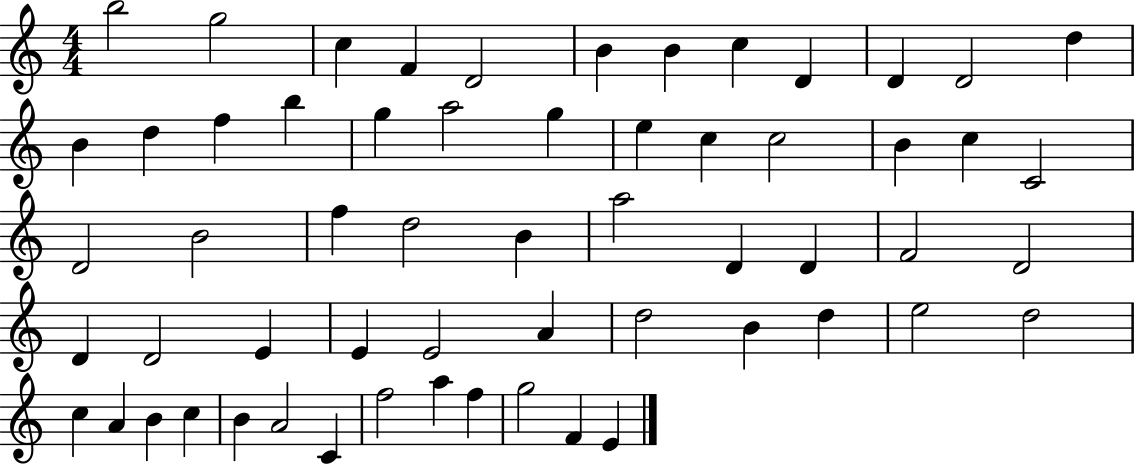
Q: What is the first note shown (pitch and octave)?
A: B5